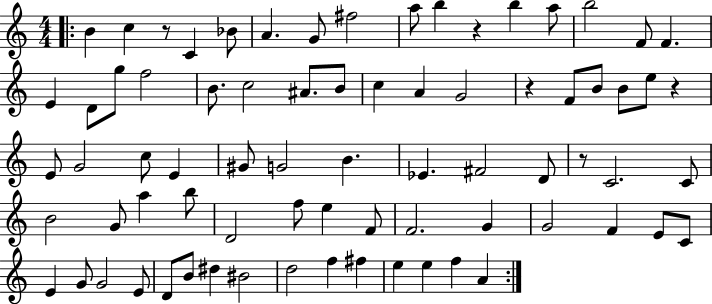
{
  \clef treble
  \numericTimeSignature
  \time 4/4
  \key c \major
  \repeat volta 2 { \bar ".|:" b'4 c''4 r8 c'4 bes'8 | a'4. g'8 fis''2 | a''8 b''4 r4 b''4 a''8 | b''2 f'8 f'4. | \break e'4 d'8 g''8 f''2 | b'8. c''2 ais'8. b'8 | c''4 a'4 g'2 | r4 f'8 b'8 b'8 e''8 r4 | \break e'8 g'2 c''8 e'4 | gis'8 g'2 b'4. | ees'4. fis'2 d'8 | r8 c'2. c'8 | \break b'2 g'8 a''4 b''8 | d'2 f''8 e''4 f'8 | f'2. g'4 | g'2 f'4 e'8 c'8 | \break e'4 g'8 g'2 e'8 | d'8 b'8 dis''4 bis'2 | d''2 f''4 fis''4 | e''4 e''4 f''4 a'4 | \break }
}